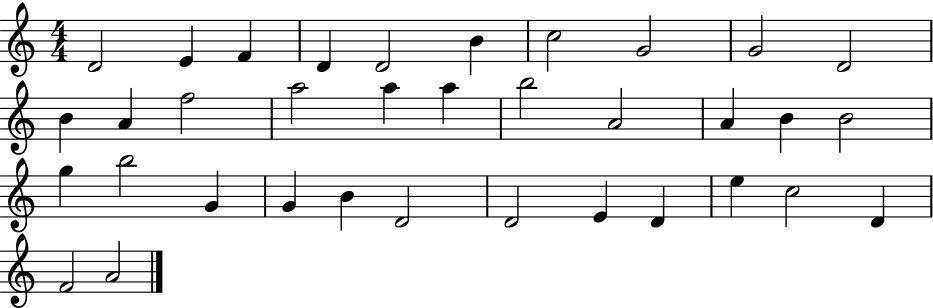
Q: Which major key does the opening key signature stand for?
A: C major